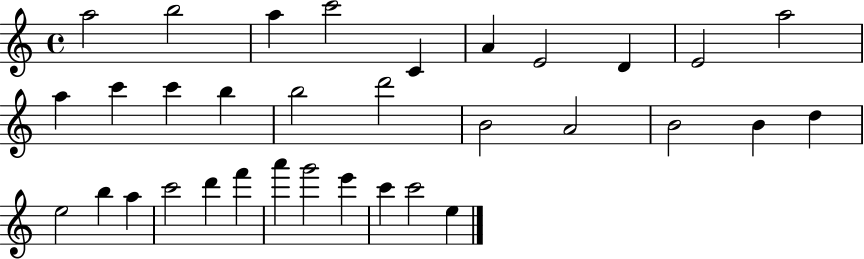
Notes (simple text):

A5/h B5/h A5/q C6/h C4/q A4/q E4/h D4/q E4/h A5/h A5/q C6/q C6/q B5/q B5/h D6/h B4/h A4/h B4/h B4/q D5/q E5/h B5/q A5/q C6/h D6/q F6/q A6/q G6/h E6/q C6/q C6/h E5/q